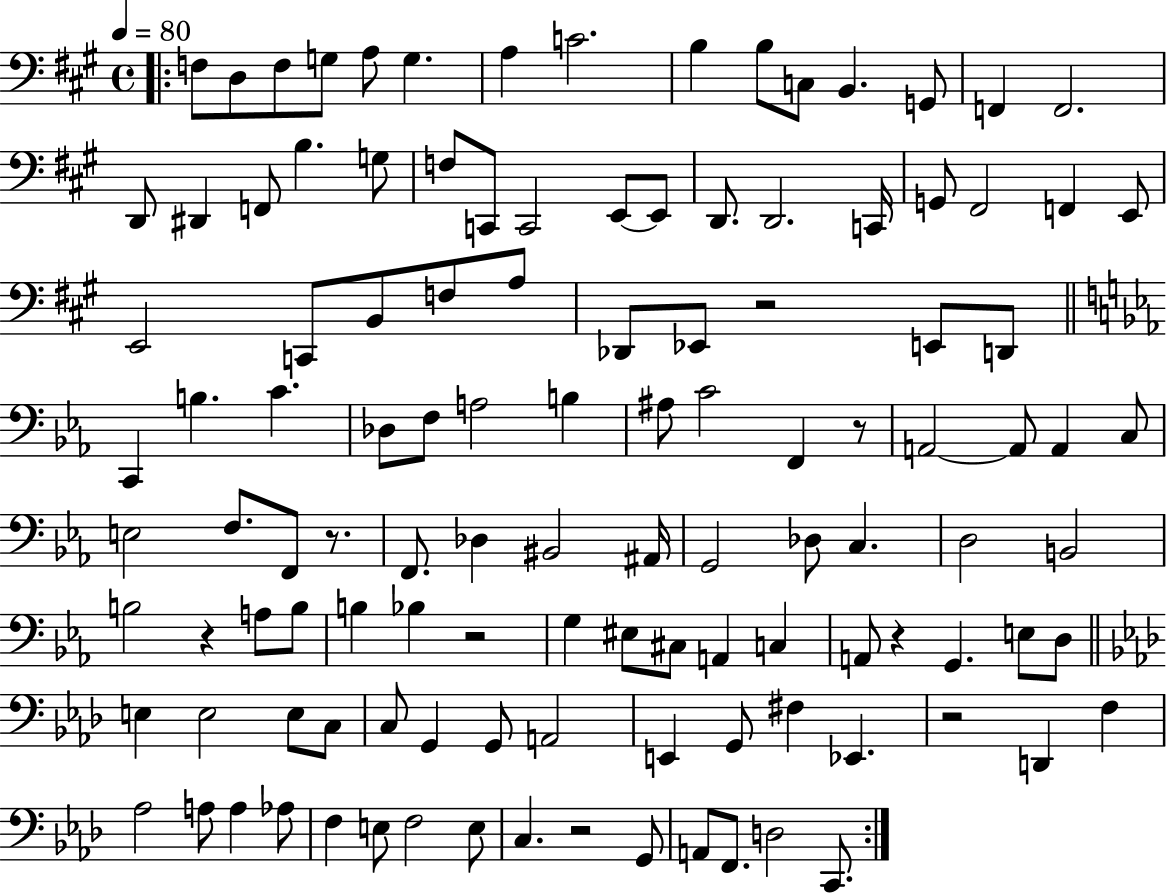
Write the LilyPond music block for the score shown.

{
  \clef bass
  \time 4/4
  \defaultTimeSignature
  \key a \major
  \tempo 4 = 80
  \repeat volta 2 { \bar ".|:" f8 d8 f8 g8 a8 g4. | a4 c'2. | b4 b8 c8 b,4. g,8 | f,4 f,2. | \break d,8 dis,4 f,8 b4. g8 | f8 c,8 c,2 e,8~ e,8 | d,8. d,2. c,16 | g,8 fis,2 f,4 e,8 | \break e,2 c,8 b,8 f8 a8 | des,8 ees,8 r2 e,8 d,8 | \bar "||" \break \key c \minor c,4 b4. c'4. | des8 f8 a2 b4 | ais8 c'2 f,4 r8 | a,2~ a,8 a,4 c8 | \break e2 f8. f,8 r8. | f,8. des4 bis,2 ais,16 | g,2 des8 c4. | d2 b,2 | \break b2 r4 a8 b8 | b4 bes4 r2 | g4 eis8 cis8 a,4 c4 | a,8 r4 g,4. e8 d8 | \break \bar "||" \break \key aes \major e4 e2 e8 c8 | c8 g,4 g,8 a,2 | e,4 g,8 fis4 ees,4. | r2 d,4 f4 | \break aes2 a8 a4 aes8 | f4 e8 f2 e8 | c4. r2 g,8 | a,8 f,8. d2 c,8. | \break }
}